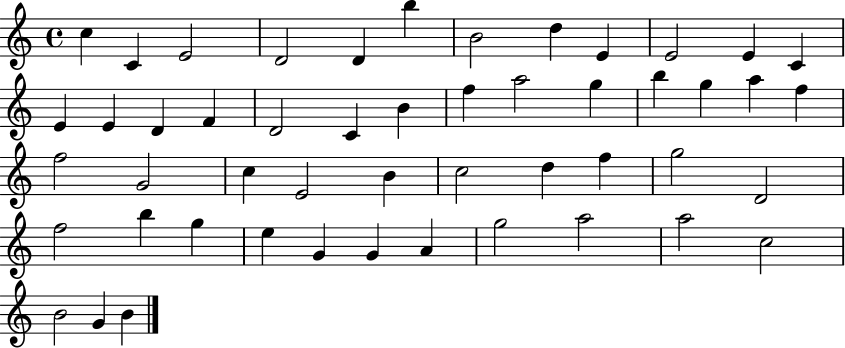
X:1
T:
M:C
L:1/8
K:C
c2 C2 E4 | D4 D2 b2 | B4 d2 E2 | E4 E2 C2 |
E2 E2 D2 F2 | D4 C2 B2 | f2 a4 g2 | b2 g2 a2 f2 |
f4 G4 | c2 E4 B2 | c4 d2 f2 | g4 D4 |
f4 b2 g2 | e2 G2 G2 A2 | g4 a4 | a4 c4 |
B4 G2 B2 |]